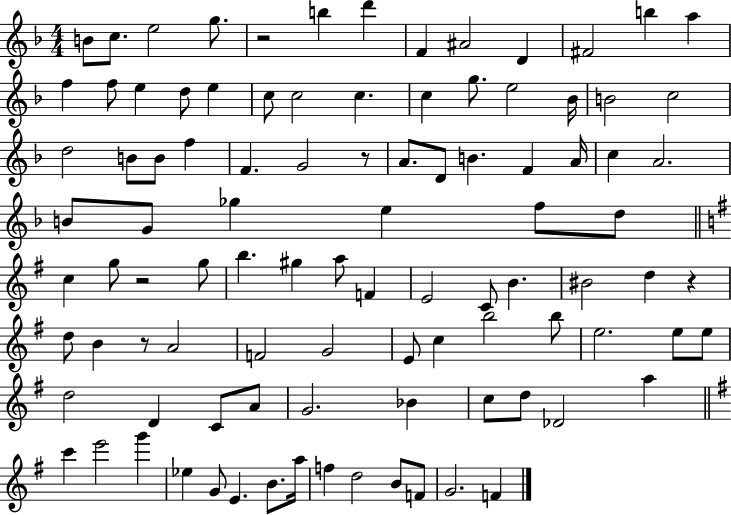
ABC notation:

X:1
T:
M:4/4
L:1/8
K:F
=B c3/2 e4 g3/2 | z4 =b2 d'2 | F2 ^A4 D2 | ^F4 =b2 a2 |
f2 f e2 d e2 | c c4 c3 | c2 g3/2 e4 B/2 | =B4 c4 |
d4 =B =B f2 | F3 G4 z | A3/2 D =B3 F2 A/2 | c2 A6 |
=B G _g2 e2 f d ||
K:G
c2 g z4 g | b3 ^g2 a =F2 | E4 C B3 | ^B4 d2 z2 |
d B2 z A4 | =F4 G4 | E c2 b4 b | e6 e e |
d4 D2 C A | G6 _B2 | c d _D4 a2 ||
K:Em
c'2 e'4 g'2 | _e2 G =E3 B3/2 a/2 | =f2 d4 B =F | G6 =F2 |]